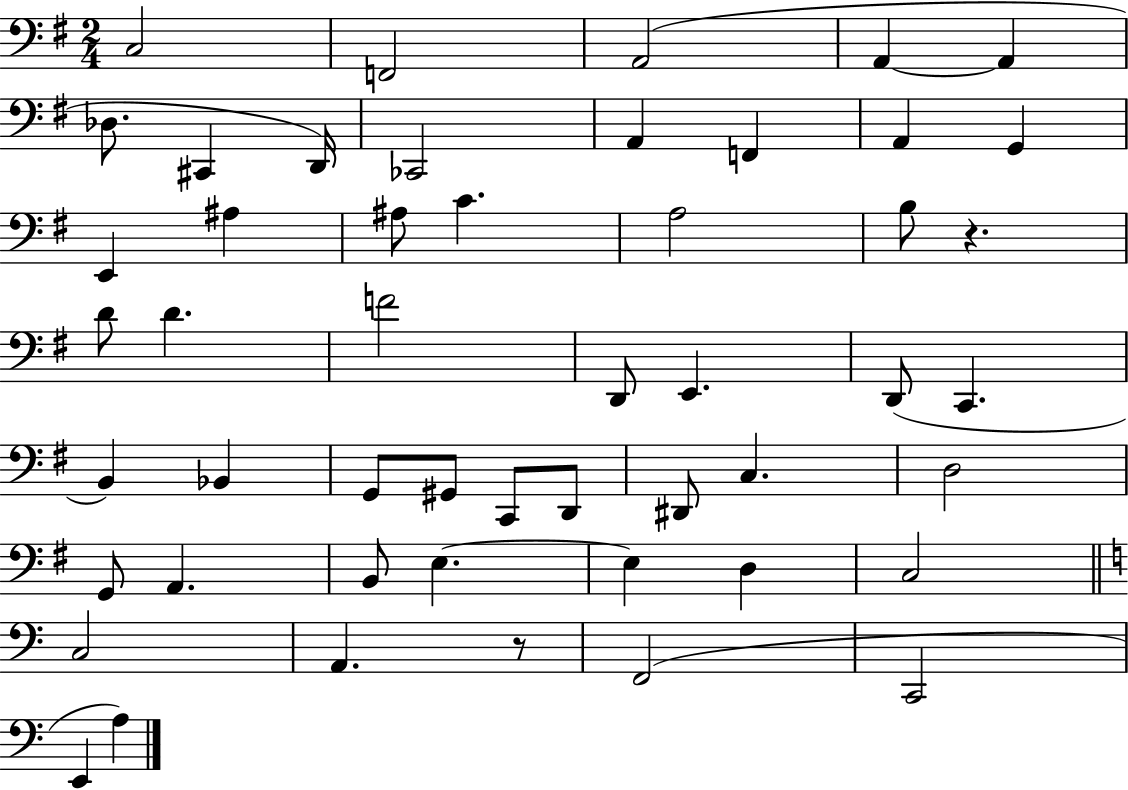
C3/h F2/h A2/h A2/q A2/q Db3/e. C#2/q D2/s Cb2/h A2/q F2/q A2/q G2/q E2/q A#3/q A#3/e C4/q. A3/h B3/e R/q. D4/e D4/q. F4/h D2/e E2/q. D2/e C2/q. B2/q Bb2/q G2/e G#2/e C2/e D2/e D#2/e C3/q. D3/h G2/e A2/q. B2/e E3/q. E3/q D3/q C3/h C3/h A2/q. R/e F2/h C2/h E2/q A3/q